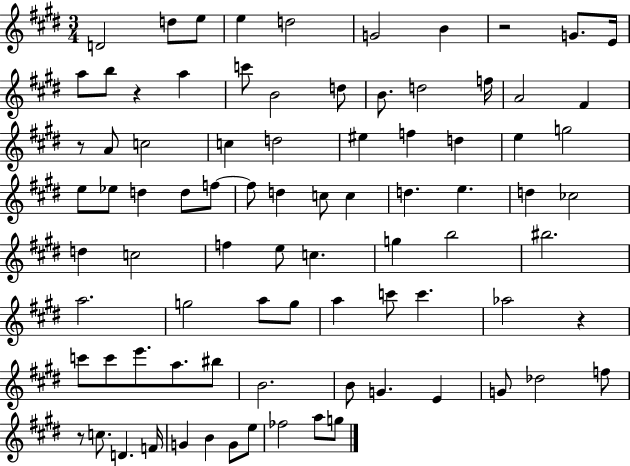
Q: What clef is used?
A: treble